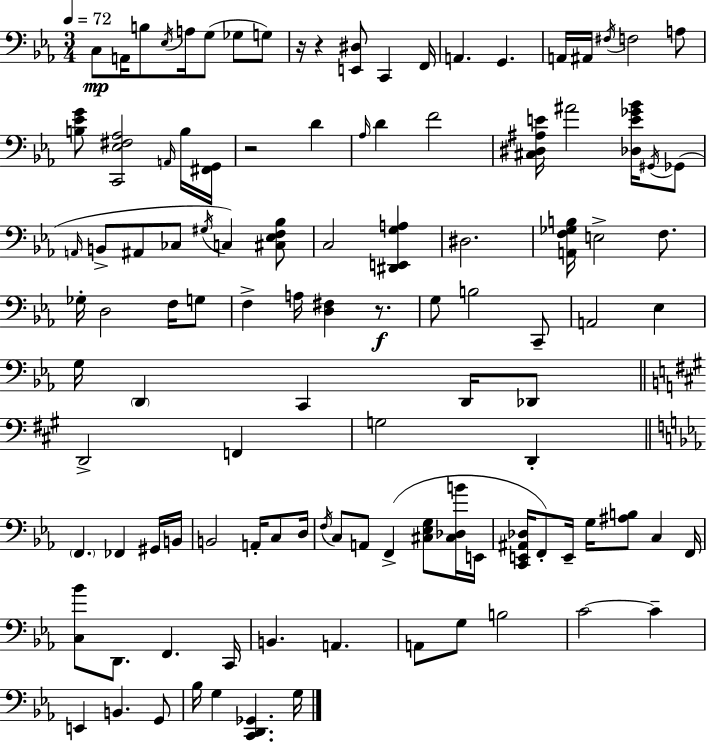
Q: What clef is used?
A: bass